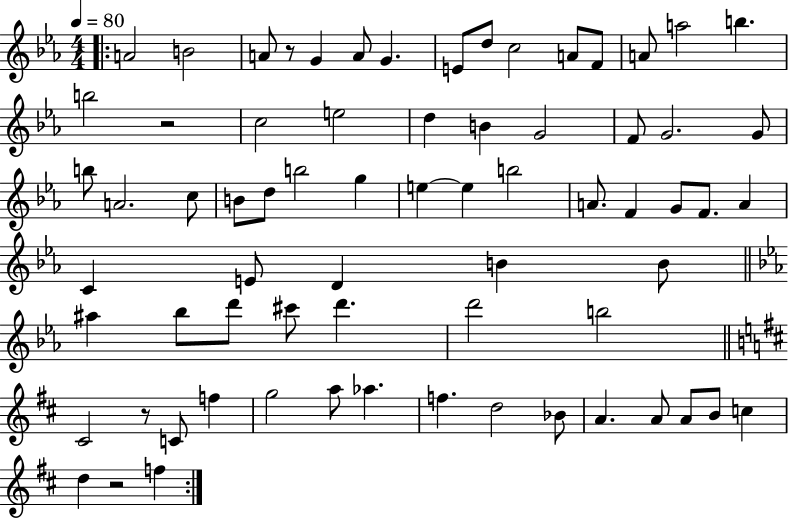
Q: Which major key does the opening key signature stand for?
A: Eb major